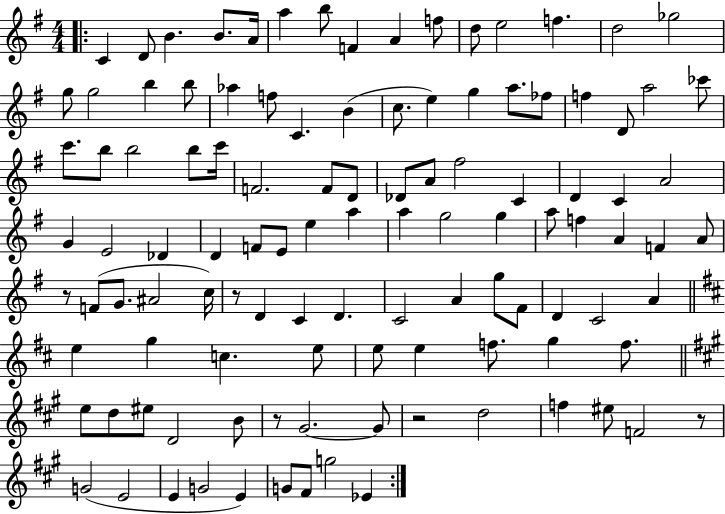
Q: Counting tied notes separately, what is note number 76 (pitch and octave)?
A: C4